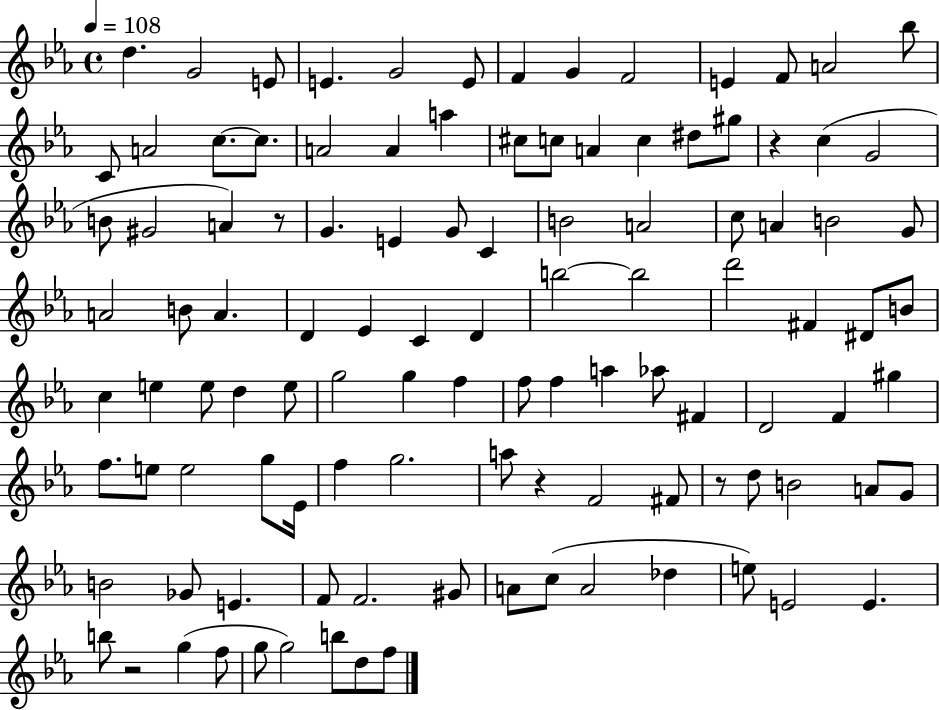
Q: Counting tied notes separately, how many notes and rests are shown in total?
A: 110